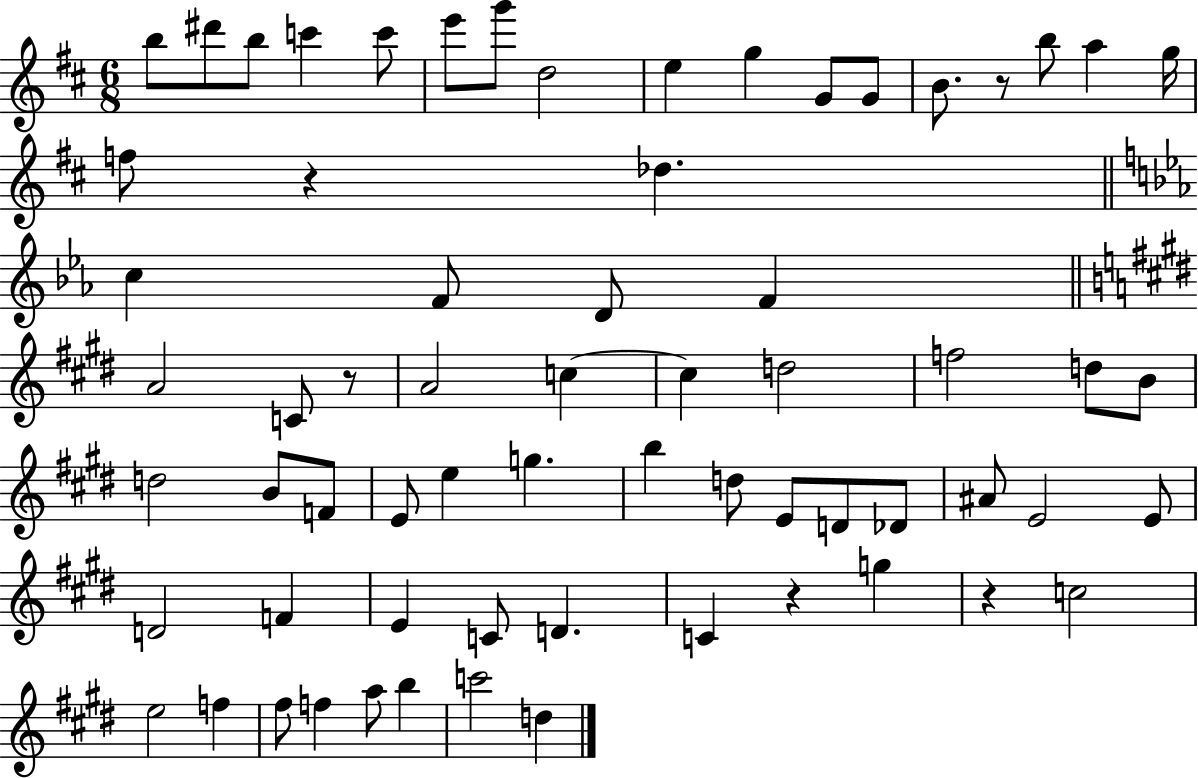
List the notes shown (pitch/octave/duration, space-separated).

B5/e D#6/e B5/e C6/q C6/e E6/e G6/e D5/h E5/q G5/q G4/e G4/e B4/e. R/e B5/e A5/q G5/s F5/e R/q Db5/q. C5/q F4/e D4/e F4/q A4/h C4/e R/e A4/h C5/q C5/q D5/h F5/h D5/e B4/e D5/h B4/e F4/e E4/e E5/q G5/q. B5/q D5/e E4/e D4/e Db4/e A#4/e E4/h E4/e D4/h F4/q E4/q C4/e D4/q. C4/q R/q G5/q R/q C5/h E5/h F5/q F#5/e F5/q A5/e B5/q C6/h D5/q